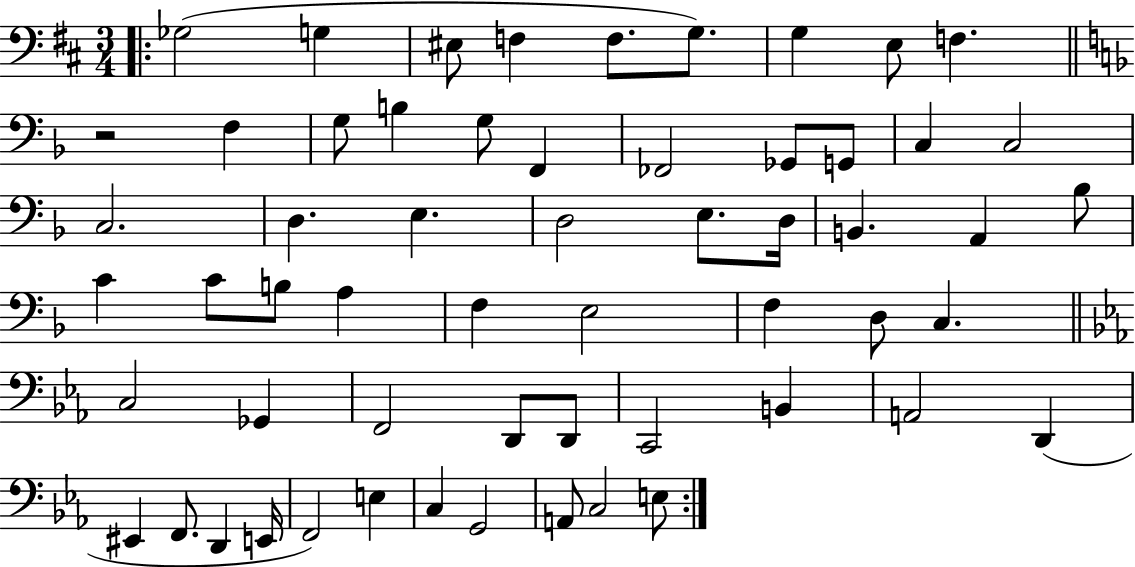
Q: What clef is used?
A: bass